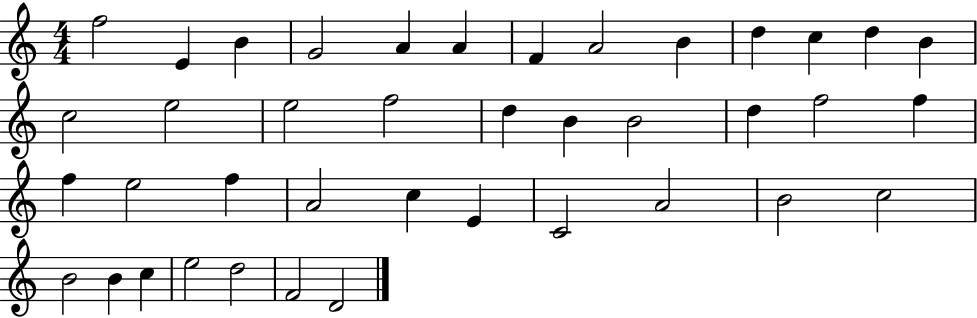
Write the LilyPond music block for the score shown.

{
  \clef treble
  \numericTimeSignature
  \time 4/4
  \key c \major
  f''2 e'4 b'4 | g'2 a'4 a'4 | f'4 a'2 b'4 | d''4 c''4 d''4 b'4 | \break c''2 e''2 | e''2 f''2 | d''4 b'4 b'2 | d''4 f''2 f''4 | \break f''4 e''2 f''4 | a'2 c''4 e'4 | c'2 a'2 | b'2 c''2 | \break b'2 b'4 c''4 | e''2 d''2 | f'2 d'2 | \bar "|."
}